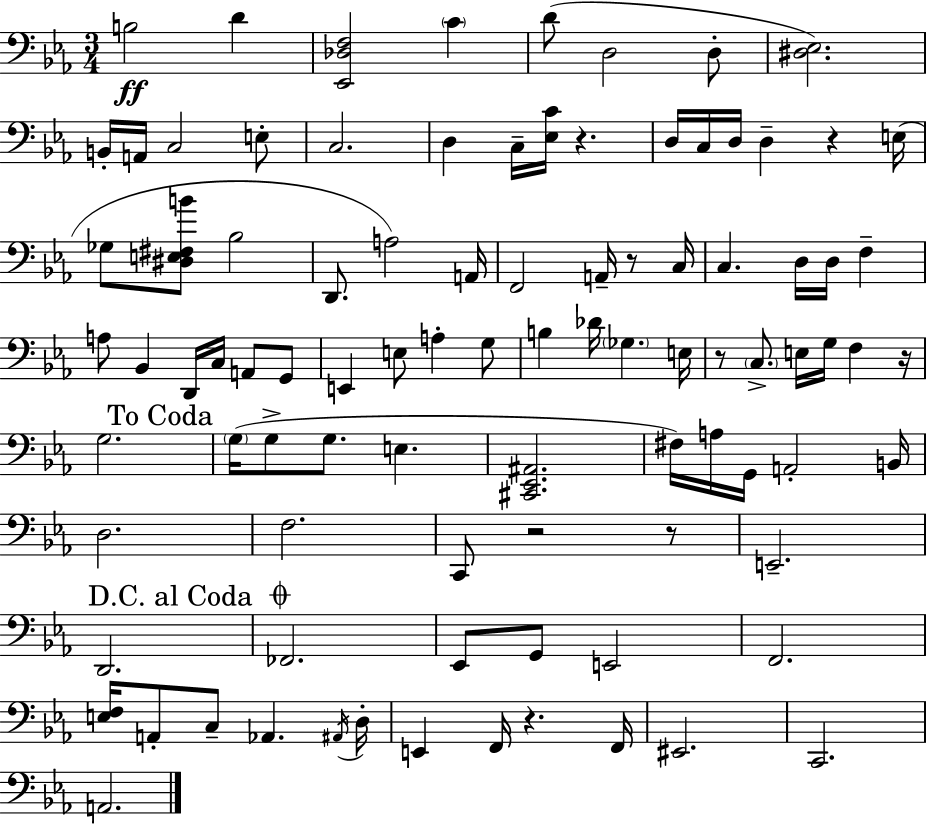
B3/h D4/q [Eb2,Db3,F3]/h C4/q D4/e D3/h D3/e [D#3,Eb3]/h. B2/s A2/s C3/h E3/e C3/h. D3/q C3/s [Eb3,C4]/s R/q. D3/s C3/s D3/s D3/q R/q E3/s Gb3/e [D#3,E3,F#3,B4]/e Bb3/h D2/e. A3/h A2/s F2/h A2/s R/e C3/s C3/q. D3/s D3/s F3/q A3/e Bb2/q D2/s C3/s A2/e G2/e E2/q E3/e A3/q G3/e B3/q Db4/s Gb3/q. E3/s R/e C3/e. E3/s G3/s F3/q R/s G3/h. G3/s G3/e G3/e. E3/q. [C#2,Eb2,A#2]/h. F#3/s A3/s G2/s A2/h B2/s D3/h. F3/h. C2/e R/h R/e E2/h. D2/h. Fb2/h. Eb2/e G2/e E2/h F2/h. [E3,F3]/s A2/e C3/e Ab2/q. {A#2/s} D3/s E2/q F2/s R/q. F2/s E#2/h. C2/h. A2/h.